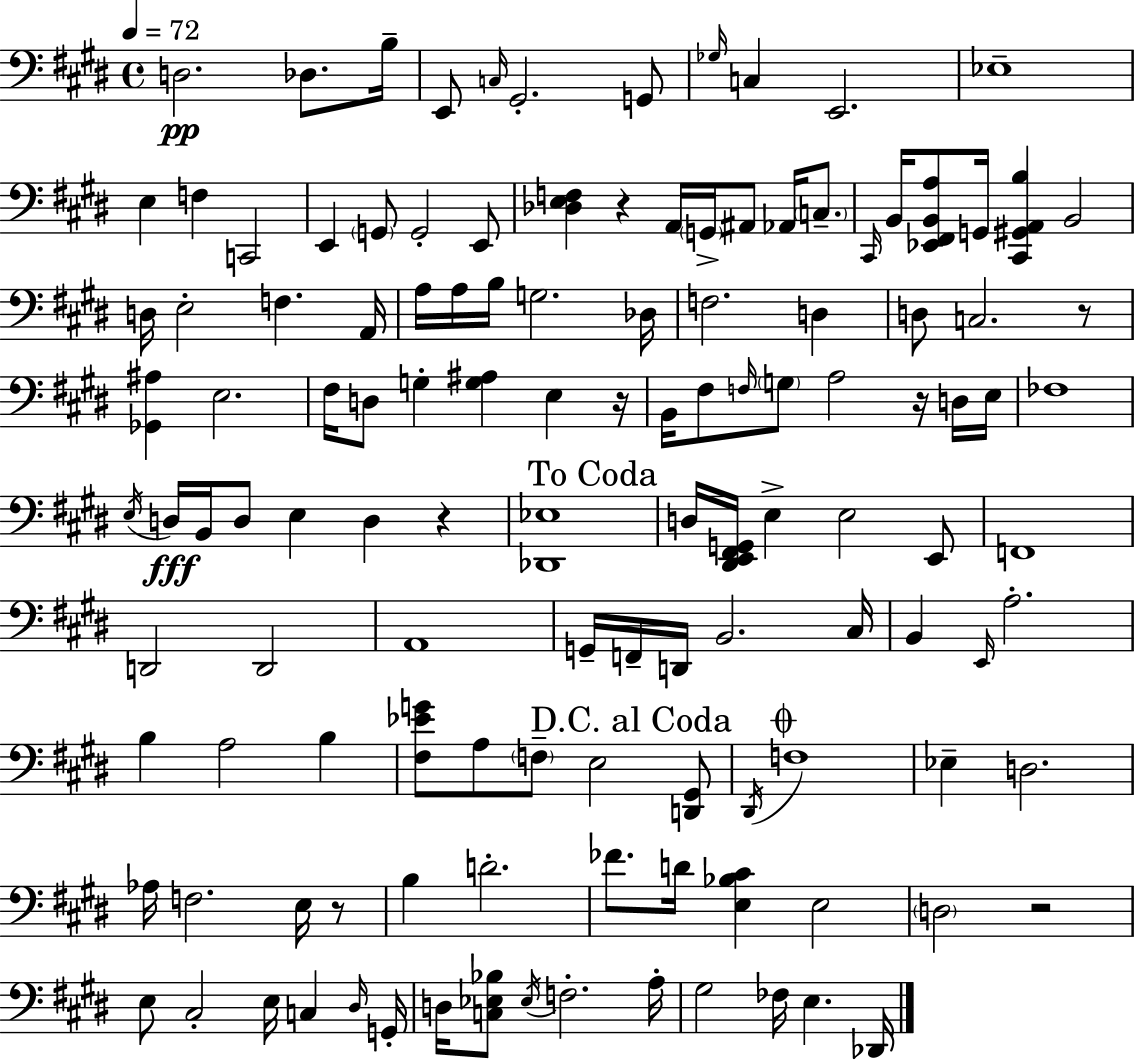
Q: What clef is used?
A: bass